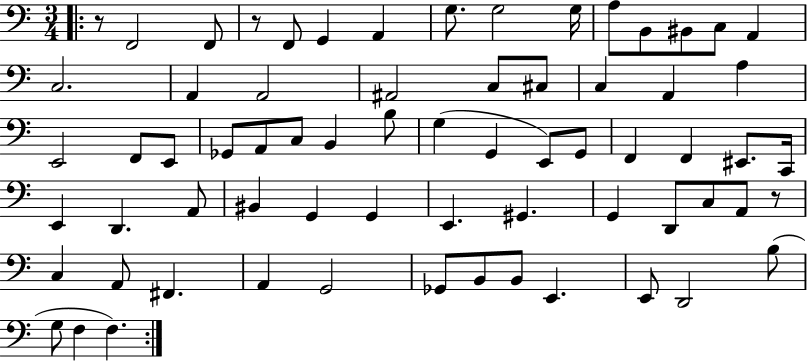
{
  \clef bass
  \numericTimeSignature
  \time 3/4
  \key c \major
  \repeat volta 2 { \bar ".|:" r8 f,2 f,8 | r8 f,8 g,4 a,4 | g8. g2 g16 | a8 b,8 bis,8 c8 a,4 | \break c2. | a,4 a,2 | ais,2 c8 cis8 | c4 a,4 a4 | \break e,2 f,8 e,8 | ges,8 a,8 c8 b,4 b8 | g4( g,4 e,8) g,8 | f,4 f,4 eis,8. c,16 | \break e,4 d,4. a,8 | bis,4 g,4 g,4 | e,4. gis,4. | g,4 d,8 c8 a,8 r8 | \break c4 a,8 fis,4. | a,4 g,2 | ges,8 b,8 b,8 e,4. | e,8 d,2 b8( | \break g8 f4 f4.) | }
}